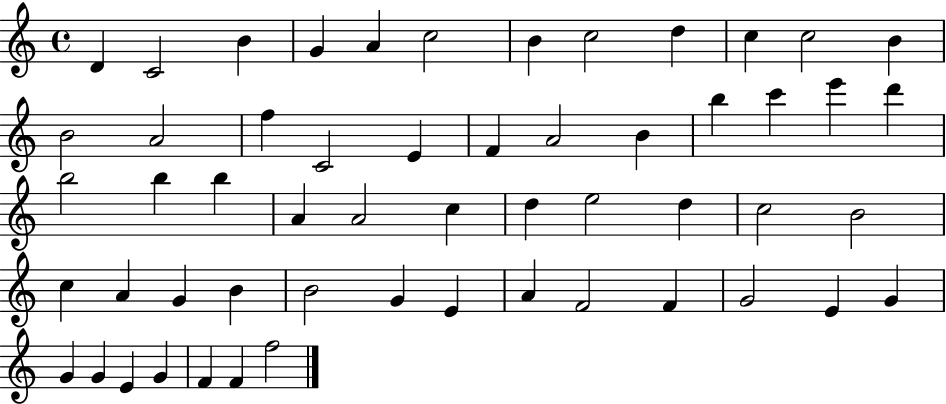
X:1
T:
M:C
L:1/8
K:C
D2 C4 B2 | G2 A2 c4 | B2 c4 d2 | c2 c4 B2 |
B4 A4 | f2 C4 E2 | F2 A4 B2 | b2 c'2 e'2 d'2 |
b4 b2 b2 | A2 A4 c2 | d2 e4 d2 | c4 B4 |
c2 A2 G2 B2 | B4 G2 E2 | A2 F4 F2 | G4 E2 G2 |
G2 G2 E2 G2 | F2 F2 f4 |]